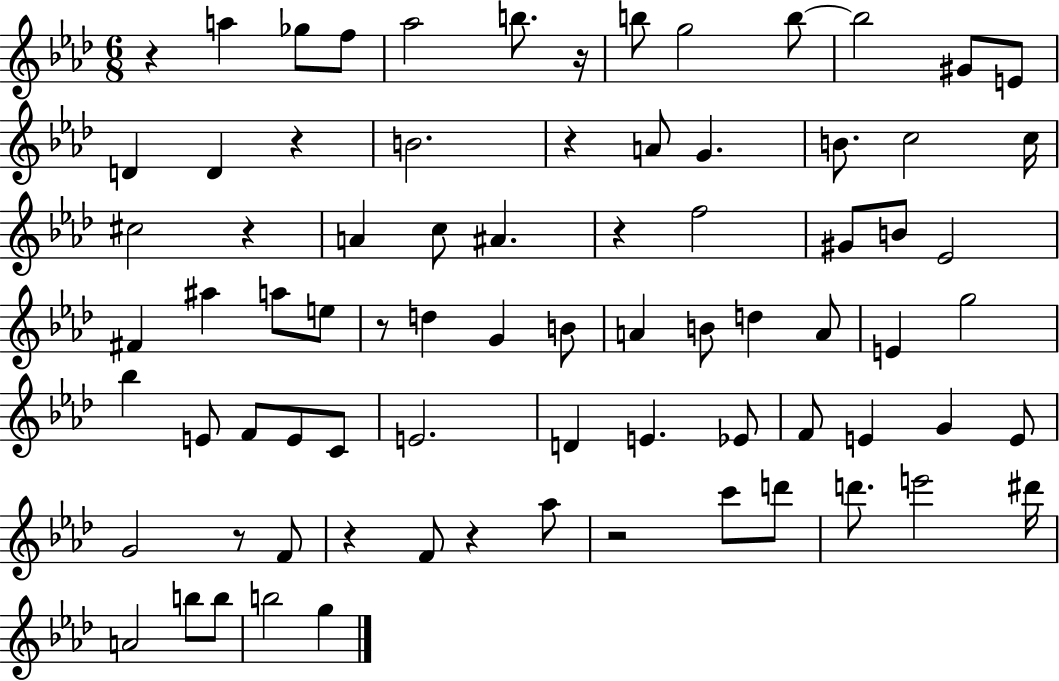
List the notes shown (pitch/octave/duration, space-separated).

R/q A5/q Gb5/e F5/e Ab5/h B5/e. R/s B5/e G5/h B5/e B5/h G#4/e E4/e D4/q D4/q R/q B4/h. R/q A4/e G4/q. B4/e. C5/h C5/s C#5/h R/q A4/q C5/e A#4/q. R/q F5/h G#4/e B4/e Eb4/h F#4/q A#5/q A5/e E5/e R/e D5/q G4/q B4/e A4/q B4/e D5/q A4/e E4/q G5/h Bb5/q E4/e F4/e E4/e C4/e E4/h. D4/q E4/q. Eb4/e F4/e E4/q G4/q E4/e G4/h R/e F4/e R/q F4/e R/q Ab5/e R/h C6/e D6/e D6/e. E6/h D#6/s A4/h B5/e B5/e B5/h G5/q